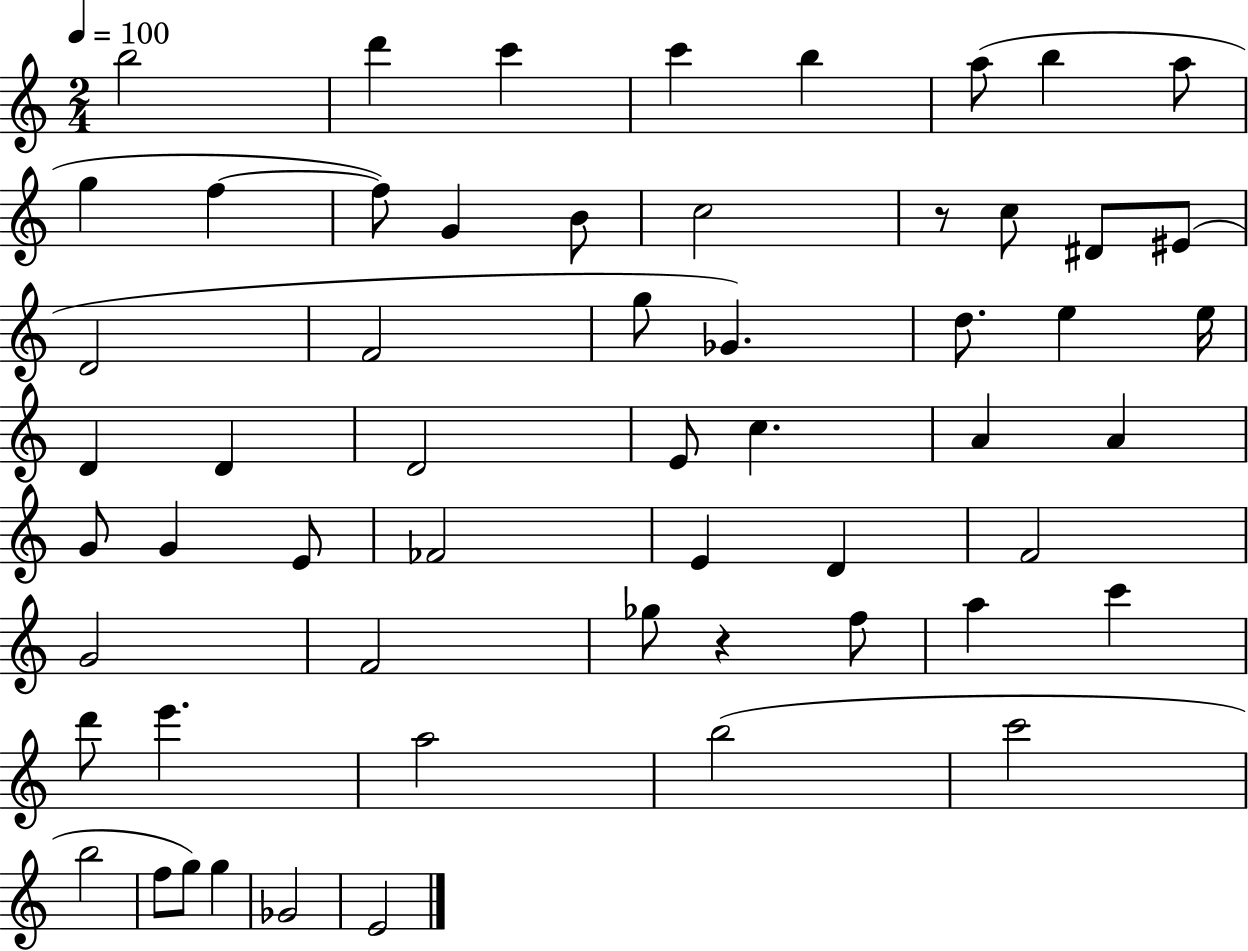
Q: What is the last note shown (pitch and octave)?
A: E4